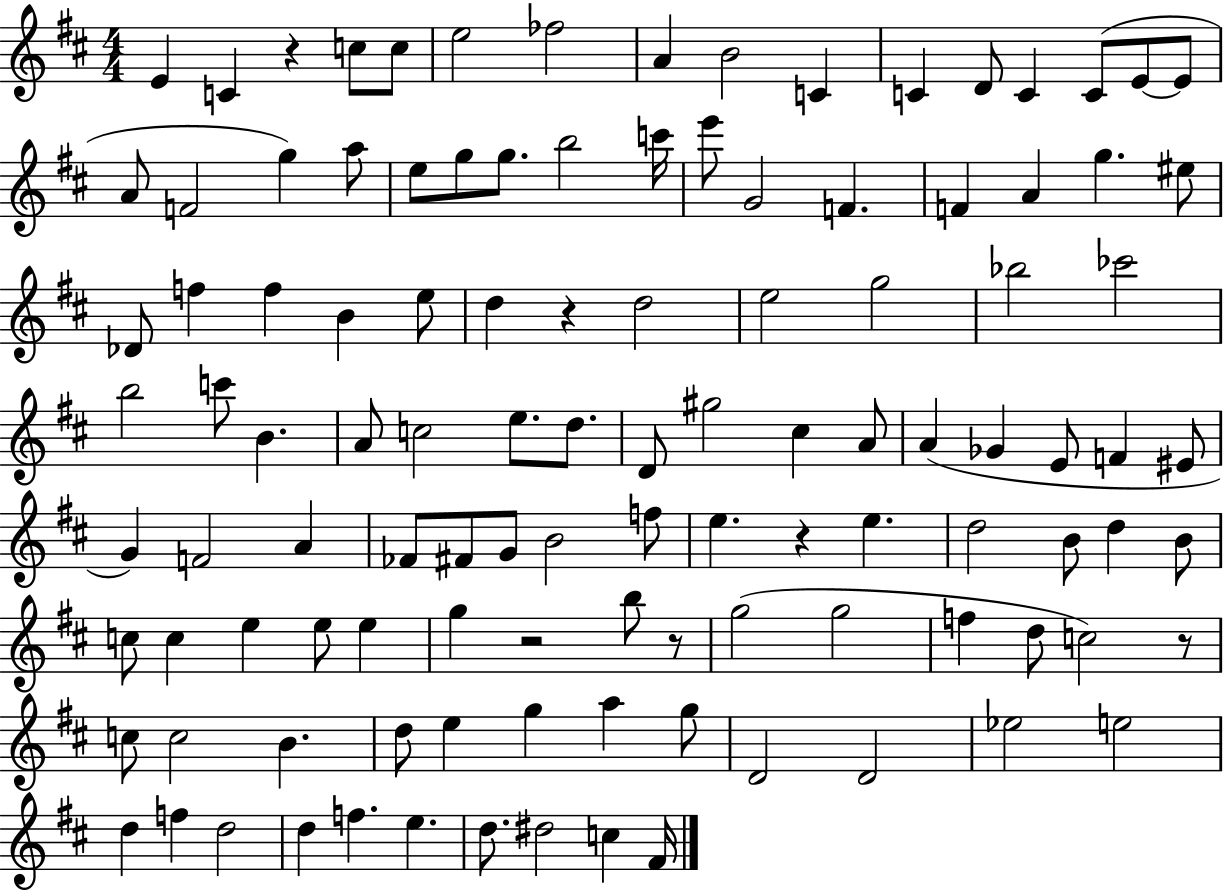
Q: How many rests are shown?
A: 6